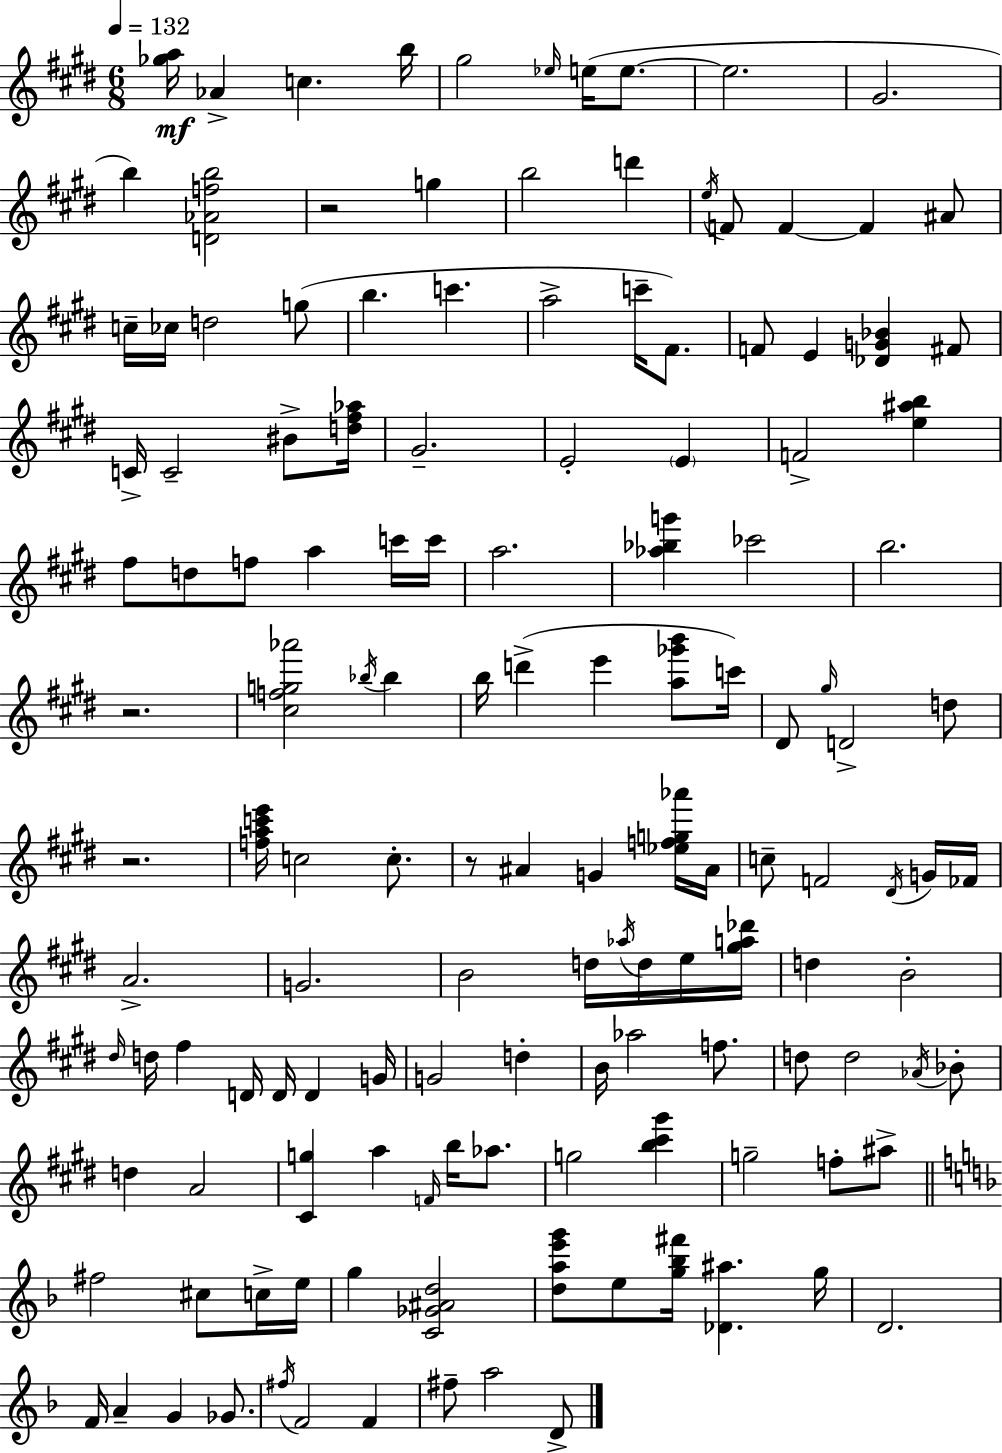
[Gb5,A5]/s Ab4/q C5/q. B5/s G#5/h {Eb5/s} E5/s E5/e. E5/h. G#4/h. B5/q [D4,Ab4,F5,B5]/h R/h G5/q B5/h D6/q {E5/s} F4/e F4/q F4/q A#4/e C5/s Cb5/s D5/h G5/e B5/q. C6/q. A5/h C6/s F#4/e. F4/e E4/q [Db4,G4,Bb4]/q F#4/e C4/s C4/h B#4/e [D5,F#5,Ab5]/s G#4/h. E4/h E4/q F4/h [E5,A#5,B5]/q F#5/e D5/e F5/e A5/q C6/s C6/s A5/h. [Ab5,Bb5,G6]/q Cb6/h B5/h. R/h. [C#5,F5,G5,Ab6]/h {Bb5/s} Bb5/q B5/s D6/q E6/q [A5,Gb6,B6]/e C6/s D#4/e {G#5/s} D4/h D5/e R/h. [F5,A5,C6,E6]/s C5/h C5/e. R/e A#4/q G4/q [Eb5,F5,G5,Ab6]/s A#4/s C5/e F4/h {D#4/s} G4/s Fb4/s A4/h. G4/h. B4/h D5/s {Ab5/s} D5/s E5/s [G#5,A5,Db6]/s D5/q B4/h {D#5/s} D5/s F#5/q D4/s D4/s D4/q G4/s G4/h D5/q B4/s Ab5/h F5/e. D5/e D5/h {Ab4/s} Bb4/e D5/q A4/h [C#4,G5]/q A5/q {F4/s} B5/s Ab5/e. G5/h [B5,C#6,G#6]/q G5/h F5/e A#5/e F#5/h C#5/e C5/s E5/s G5/q [C4,Gb4,A#4,D5]/h [D5,A5,E6,G6]/e E5/e [G5,Bb5,F#6]/s [Db4,A#5]/q. G5/s D4/h. F4/s A4/q G4/q Gb4/e. {F#5/s} F4/h F4/q F#5/e A5/h D4/e